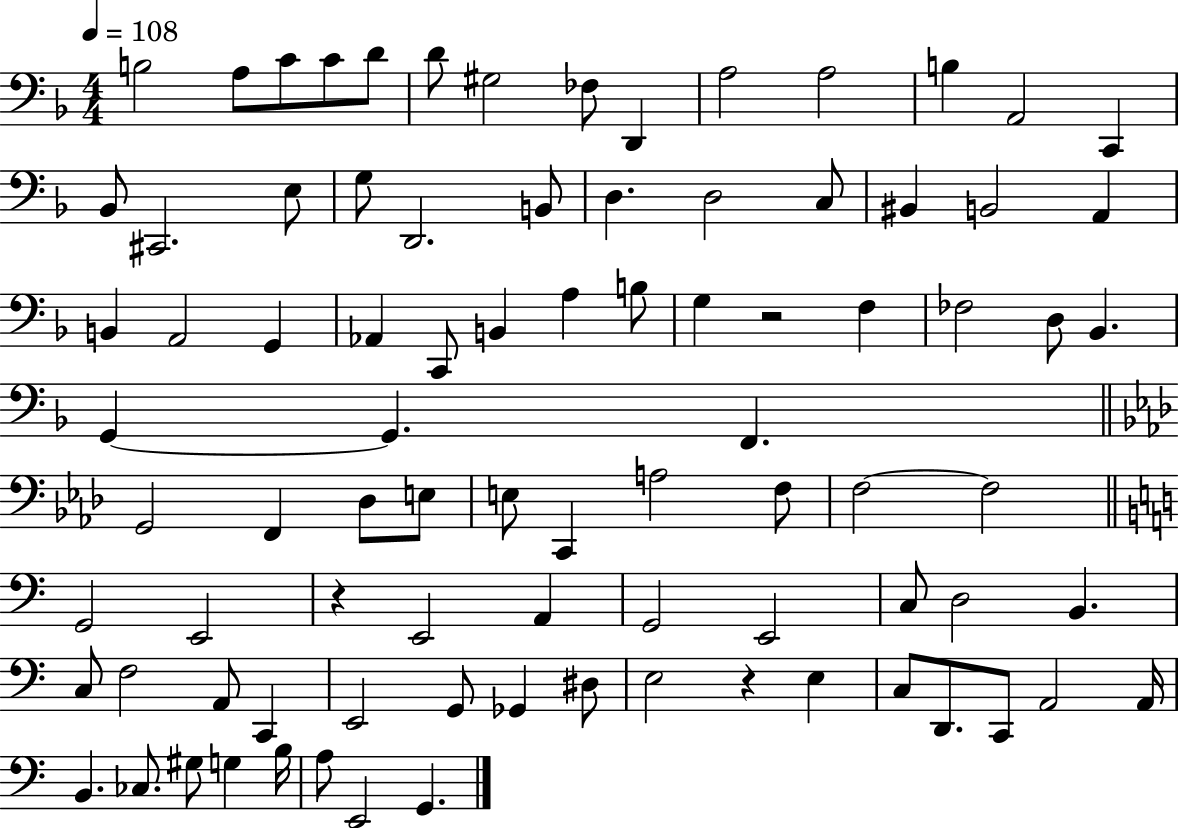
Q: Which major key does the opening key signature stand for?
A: F major